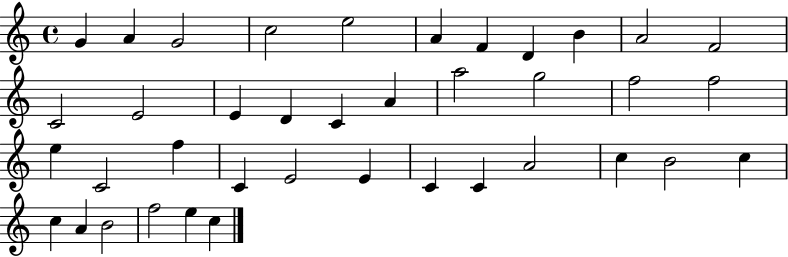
{
  \clef treble
  \time 4/4
  \defaultTimeSignature
  \key c \major
  g'4 a'4 g'2 | c''2 e''2 | a'4 f'4 d'4 b'4 | a'2 f'2 | \break c'2 e'2 | e'4 d'4 c'4 a'4 | a''2 g''2 | f''2 f''2 | \break e''4 c'2 f''4 | c'4 e'2 e'4 | c'4 c'4 a'2 | c''4 b'2 c''4 | \break c''4 a'4 b'2 | f''2 e''4 c''4 | \bar "|."
}